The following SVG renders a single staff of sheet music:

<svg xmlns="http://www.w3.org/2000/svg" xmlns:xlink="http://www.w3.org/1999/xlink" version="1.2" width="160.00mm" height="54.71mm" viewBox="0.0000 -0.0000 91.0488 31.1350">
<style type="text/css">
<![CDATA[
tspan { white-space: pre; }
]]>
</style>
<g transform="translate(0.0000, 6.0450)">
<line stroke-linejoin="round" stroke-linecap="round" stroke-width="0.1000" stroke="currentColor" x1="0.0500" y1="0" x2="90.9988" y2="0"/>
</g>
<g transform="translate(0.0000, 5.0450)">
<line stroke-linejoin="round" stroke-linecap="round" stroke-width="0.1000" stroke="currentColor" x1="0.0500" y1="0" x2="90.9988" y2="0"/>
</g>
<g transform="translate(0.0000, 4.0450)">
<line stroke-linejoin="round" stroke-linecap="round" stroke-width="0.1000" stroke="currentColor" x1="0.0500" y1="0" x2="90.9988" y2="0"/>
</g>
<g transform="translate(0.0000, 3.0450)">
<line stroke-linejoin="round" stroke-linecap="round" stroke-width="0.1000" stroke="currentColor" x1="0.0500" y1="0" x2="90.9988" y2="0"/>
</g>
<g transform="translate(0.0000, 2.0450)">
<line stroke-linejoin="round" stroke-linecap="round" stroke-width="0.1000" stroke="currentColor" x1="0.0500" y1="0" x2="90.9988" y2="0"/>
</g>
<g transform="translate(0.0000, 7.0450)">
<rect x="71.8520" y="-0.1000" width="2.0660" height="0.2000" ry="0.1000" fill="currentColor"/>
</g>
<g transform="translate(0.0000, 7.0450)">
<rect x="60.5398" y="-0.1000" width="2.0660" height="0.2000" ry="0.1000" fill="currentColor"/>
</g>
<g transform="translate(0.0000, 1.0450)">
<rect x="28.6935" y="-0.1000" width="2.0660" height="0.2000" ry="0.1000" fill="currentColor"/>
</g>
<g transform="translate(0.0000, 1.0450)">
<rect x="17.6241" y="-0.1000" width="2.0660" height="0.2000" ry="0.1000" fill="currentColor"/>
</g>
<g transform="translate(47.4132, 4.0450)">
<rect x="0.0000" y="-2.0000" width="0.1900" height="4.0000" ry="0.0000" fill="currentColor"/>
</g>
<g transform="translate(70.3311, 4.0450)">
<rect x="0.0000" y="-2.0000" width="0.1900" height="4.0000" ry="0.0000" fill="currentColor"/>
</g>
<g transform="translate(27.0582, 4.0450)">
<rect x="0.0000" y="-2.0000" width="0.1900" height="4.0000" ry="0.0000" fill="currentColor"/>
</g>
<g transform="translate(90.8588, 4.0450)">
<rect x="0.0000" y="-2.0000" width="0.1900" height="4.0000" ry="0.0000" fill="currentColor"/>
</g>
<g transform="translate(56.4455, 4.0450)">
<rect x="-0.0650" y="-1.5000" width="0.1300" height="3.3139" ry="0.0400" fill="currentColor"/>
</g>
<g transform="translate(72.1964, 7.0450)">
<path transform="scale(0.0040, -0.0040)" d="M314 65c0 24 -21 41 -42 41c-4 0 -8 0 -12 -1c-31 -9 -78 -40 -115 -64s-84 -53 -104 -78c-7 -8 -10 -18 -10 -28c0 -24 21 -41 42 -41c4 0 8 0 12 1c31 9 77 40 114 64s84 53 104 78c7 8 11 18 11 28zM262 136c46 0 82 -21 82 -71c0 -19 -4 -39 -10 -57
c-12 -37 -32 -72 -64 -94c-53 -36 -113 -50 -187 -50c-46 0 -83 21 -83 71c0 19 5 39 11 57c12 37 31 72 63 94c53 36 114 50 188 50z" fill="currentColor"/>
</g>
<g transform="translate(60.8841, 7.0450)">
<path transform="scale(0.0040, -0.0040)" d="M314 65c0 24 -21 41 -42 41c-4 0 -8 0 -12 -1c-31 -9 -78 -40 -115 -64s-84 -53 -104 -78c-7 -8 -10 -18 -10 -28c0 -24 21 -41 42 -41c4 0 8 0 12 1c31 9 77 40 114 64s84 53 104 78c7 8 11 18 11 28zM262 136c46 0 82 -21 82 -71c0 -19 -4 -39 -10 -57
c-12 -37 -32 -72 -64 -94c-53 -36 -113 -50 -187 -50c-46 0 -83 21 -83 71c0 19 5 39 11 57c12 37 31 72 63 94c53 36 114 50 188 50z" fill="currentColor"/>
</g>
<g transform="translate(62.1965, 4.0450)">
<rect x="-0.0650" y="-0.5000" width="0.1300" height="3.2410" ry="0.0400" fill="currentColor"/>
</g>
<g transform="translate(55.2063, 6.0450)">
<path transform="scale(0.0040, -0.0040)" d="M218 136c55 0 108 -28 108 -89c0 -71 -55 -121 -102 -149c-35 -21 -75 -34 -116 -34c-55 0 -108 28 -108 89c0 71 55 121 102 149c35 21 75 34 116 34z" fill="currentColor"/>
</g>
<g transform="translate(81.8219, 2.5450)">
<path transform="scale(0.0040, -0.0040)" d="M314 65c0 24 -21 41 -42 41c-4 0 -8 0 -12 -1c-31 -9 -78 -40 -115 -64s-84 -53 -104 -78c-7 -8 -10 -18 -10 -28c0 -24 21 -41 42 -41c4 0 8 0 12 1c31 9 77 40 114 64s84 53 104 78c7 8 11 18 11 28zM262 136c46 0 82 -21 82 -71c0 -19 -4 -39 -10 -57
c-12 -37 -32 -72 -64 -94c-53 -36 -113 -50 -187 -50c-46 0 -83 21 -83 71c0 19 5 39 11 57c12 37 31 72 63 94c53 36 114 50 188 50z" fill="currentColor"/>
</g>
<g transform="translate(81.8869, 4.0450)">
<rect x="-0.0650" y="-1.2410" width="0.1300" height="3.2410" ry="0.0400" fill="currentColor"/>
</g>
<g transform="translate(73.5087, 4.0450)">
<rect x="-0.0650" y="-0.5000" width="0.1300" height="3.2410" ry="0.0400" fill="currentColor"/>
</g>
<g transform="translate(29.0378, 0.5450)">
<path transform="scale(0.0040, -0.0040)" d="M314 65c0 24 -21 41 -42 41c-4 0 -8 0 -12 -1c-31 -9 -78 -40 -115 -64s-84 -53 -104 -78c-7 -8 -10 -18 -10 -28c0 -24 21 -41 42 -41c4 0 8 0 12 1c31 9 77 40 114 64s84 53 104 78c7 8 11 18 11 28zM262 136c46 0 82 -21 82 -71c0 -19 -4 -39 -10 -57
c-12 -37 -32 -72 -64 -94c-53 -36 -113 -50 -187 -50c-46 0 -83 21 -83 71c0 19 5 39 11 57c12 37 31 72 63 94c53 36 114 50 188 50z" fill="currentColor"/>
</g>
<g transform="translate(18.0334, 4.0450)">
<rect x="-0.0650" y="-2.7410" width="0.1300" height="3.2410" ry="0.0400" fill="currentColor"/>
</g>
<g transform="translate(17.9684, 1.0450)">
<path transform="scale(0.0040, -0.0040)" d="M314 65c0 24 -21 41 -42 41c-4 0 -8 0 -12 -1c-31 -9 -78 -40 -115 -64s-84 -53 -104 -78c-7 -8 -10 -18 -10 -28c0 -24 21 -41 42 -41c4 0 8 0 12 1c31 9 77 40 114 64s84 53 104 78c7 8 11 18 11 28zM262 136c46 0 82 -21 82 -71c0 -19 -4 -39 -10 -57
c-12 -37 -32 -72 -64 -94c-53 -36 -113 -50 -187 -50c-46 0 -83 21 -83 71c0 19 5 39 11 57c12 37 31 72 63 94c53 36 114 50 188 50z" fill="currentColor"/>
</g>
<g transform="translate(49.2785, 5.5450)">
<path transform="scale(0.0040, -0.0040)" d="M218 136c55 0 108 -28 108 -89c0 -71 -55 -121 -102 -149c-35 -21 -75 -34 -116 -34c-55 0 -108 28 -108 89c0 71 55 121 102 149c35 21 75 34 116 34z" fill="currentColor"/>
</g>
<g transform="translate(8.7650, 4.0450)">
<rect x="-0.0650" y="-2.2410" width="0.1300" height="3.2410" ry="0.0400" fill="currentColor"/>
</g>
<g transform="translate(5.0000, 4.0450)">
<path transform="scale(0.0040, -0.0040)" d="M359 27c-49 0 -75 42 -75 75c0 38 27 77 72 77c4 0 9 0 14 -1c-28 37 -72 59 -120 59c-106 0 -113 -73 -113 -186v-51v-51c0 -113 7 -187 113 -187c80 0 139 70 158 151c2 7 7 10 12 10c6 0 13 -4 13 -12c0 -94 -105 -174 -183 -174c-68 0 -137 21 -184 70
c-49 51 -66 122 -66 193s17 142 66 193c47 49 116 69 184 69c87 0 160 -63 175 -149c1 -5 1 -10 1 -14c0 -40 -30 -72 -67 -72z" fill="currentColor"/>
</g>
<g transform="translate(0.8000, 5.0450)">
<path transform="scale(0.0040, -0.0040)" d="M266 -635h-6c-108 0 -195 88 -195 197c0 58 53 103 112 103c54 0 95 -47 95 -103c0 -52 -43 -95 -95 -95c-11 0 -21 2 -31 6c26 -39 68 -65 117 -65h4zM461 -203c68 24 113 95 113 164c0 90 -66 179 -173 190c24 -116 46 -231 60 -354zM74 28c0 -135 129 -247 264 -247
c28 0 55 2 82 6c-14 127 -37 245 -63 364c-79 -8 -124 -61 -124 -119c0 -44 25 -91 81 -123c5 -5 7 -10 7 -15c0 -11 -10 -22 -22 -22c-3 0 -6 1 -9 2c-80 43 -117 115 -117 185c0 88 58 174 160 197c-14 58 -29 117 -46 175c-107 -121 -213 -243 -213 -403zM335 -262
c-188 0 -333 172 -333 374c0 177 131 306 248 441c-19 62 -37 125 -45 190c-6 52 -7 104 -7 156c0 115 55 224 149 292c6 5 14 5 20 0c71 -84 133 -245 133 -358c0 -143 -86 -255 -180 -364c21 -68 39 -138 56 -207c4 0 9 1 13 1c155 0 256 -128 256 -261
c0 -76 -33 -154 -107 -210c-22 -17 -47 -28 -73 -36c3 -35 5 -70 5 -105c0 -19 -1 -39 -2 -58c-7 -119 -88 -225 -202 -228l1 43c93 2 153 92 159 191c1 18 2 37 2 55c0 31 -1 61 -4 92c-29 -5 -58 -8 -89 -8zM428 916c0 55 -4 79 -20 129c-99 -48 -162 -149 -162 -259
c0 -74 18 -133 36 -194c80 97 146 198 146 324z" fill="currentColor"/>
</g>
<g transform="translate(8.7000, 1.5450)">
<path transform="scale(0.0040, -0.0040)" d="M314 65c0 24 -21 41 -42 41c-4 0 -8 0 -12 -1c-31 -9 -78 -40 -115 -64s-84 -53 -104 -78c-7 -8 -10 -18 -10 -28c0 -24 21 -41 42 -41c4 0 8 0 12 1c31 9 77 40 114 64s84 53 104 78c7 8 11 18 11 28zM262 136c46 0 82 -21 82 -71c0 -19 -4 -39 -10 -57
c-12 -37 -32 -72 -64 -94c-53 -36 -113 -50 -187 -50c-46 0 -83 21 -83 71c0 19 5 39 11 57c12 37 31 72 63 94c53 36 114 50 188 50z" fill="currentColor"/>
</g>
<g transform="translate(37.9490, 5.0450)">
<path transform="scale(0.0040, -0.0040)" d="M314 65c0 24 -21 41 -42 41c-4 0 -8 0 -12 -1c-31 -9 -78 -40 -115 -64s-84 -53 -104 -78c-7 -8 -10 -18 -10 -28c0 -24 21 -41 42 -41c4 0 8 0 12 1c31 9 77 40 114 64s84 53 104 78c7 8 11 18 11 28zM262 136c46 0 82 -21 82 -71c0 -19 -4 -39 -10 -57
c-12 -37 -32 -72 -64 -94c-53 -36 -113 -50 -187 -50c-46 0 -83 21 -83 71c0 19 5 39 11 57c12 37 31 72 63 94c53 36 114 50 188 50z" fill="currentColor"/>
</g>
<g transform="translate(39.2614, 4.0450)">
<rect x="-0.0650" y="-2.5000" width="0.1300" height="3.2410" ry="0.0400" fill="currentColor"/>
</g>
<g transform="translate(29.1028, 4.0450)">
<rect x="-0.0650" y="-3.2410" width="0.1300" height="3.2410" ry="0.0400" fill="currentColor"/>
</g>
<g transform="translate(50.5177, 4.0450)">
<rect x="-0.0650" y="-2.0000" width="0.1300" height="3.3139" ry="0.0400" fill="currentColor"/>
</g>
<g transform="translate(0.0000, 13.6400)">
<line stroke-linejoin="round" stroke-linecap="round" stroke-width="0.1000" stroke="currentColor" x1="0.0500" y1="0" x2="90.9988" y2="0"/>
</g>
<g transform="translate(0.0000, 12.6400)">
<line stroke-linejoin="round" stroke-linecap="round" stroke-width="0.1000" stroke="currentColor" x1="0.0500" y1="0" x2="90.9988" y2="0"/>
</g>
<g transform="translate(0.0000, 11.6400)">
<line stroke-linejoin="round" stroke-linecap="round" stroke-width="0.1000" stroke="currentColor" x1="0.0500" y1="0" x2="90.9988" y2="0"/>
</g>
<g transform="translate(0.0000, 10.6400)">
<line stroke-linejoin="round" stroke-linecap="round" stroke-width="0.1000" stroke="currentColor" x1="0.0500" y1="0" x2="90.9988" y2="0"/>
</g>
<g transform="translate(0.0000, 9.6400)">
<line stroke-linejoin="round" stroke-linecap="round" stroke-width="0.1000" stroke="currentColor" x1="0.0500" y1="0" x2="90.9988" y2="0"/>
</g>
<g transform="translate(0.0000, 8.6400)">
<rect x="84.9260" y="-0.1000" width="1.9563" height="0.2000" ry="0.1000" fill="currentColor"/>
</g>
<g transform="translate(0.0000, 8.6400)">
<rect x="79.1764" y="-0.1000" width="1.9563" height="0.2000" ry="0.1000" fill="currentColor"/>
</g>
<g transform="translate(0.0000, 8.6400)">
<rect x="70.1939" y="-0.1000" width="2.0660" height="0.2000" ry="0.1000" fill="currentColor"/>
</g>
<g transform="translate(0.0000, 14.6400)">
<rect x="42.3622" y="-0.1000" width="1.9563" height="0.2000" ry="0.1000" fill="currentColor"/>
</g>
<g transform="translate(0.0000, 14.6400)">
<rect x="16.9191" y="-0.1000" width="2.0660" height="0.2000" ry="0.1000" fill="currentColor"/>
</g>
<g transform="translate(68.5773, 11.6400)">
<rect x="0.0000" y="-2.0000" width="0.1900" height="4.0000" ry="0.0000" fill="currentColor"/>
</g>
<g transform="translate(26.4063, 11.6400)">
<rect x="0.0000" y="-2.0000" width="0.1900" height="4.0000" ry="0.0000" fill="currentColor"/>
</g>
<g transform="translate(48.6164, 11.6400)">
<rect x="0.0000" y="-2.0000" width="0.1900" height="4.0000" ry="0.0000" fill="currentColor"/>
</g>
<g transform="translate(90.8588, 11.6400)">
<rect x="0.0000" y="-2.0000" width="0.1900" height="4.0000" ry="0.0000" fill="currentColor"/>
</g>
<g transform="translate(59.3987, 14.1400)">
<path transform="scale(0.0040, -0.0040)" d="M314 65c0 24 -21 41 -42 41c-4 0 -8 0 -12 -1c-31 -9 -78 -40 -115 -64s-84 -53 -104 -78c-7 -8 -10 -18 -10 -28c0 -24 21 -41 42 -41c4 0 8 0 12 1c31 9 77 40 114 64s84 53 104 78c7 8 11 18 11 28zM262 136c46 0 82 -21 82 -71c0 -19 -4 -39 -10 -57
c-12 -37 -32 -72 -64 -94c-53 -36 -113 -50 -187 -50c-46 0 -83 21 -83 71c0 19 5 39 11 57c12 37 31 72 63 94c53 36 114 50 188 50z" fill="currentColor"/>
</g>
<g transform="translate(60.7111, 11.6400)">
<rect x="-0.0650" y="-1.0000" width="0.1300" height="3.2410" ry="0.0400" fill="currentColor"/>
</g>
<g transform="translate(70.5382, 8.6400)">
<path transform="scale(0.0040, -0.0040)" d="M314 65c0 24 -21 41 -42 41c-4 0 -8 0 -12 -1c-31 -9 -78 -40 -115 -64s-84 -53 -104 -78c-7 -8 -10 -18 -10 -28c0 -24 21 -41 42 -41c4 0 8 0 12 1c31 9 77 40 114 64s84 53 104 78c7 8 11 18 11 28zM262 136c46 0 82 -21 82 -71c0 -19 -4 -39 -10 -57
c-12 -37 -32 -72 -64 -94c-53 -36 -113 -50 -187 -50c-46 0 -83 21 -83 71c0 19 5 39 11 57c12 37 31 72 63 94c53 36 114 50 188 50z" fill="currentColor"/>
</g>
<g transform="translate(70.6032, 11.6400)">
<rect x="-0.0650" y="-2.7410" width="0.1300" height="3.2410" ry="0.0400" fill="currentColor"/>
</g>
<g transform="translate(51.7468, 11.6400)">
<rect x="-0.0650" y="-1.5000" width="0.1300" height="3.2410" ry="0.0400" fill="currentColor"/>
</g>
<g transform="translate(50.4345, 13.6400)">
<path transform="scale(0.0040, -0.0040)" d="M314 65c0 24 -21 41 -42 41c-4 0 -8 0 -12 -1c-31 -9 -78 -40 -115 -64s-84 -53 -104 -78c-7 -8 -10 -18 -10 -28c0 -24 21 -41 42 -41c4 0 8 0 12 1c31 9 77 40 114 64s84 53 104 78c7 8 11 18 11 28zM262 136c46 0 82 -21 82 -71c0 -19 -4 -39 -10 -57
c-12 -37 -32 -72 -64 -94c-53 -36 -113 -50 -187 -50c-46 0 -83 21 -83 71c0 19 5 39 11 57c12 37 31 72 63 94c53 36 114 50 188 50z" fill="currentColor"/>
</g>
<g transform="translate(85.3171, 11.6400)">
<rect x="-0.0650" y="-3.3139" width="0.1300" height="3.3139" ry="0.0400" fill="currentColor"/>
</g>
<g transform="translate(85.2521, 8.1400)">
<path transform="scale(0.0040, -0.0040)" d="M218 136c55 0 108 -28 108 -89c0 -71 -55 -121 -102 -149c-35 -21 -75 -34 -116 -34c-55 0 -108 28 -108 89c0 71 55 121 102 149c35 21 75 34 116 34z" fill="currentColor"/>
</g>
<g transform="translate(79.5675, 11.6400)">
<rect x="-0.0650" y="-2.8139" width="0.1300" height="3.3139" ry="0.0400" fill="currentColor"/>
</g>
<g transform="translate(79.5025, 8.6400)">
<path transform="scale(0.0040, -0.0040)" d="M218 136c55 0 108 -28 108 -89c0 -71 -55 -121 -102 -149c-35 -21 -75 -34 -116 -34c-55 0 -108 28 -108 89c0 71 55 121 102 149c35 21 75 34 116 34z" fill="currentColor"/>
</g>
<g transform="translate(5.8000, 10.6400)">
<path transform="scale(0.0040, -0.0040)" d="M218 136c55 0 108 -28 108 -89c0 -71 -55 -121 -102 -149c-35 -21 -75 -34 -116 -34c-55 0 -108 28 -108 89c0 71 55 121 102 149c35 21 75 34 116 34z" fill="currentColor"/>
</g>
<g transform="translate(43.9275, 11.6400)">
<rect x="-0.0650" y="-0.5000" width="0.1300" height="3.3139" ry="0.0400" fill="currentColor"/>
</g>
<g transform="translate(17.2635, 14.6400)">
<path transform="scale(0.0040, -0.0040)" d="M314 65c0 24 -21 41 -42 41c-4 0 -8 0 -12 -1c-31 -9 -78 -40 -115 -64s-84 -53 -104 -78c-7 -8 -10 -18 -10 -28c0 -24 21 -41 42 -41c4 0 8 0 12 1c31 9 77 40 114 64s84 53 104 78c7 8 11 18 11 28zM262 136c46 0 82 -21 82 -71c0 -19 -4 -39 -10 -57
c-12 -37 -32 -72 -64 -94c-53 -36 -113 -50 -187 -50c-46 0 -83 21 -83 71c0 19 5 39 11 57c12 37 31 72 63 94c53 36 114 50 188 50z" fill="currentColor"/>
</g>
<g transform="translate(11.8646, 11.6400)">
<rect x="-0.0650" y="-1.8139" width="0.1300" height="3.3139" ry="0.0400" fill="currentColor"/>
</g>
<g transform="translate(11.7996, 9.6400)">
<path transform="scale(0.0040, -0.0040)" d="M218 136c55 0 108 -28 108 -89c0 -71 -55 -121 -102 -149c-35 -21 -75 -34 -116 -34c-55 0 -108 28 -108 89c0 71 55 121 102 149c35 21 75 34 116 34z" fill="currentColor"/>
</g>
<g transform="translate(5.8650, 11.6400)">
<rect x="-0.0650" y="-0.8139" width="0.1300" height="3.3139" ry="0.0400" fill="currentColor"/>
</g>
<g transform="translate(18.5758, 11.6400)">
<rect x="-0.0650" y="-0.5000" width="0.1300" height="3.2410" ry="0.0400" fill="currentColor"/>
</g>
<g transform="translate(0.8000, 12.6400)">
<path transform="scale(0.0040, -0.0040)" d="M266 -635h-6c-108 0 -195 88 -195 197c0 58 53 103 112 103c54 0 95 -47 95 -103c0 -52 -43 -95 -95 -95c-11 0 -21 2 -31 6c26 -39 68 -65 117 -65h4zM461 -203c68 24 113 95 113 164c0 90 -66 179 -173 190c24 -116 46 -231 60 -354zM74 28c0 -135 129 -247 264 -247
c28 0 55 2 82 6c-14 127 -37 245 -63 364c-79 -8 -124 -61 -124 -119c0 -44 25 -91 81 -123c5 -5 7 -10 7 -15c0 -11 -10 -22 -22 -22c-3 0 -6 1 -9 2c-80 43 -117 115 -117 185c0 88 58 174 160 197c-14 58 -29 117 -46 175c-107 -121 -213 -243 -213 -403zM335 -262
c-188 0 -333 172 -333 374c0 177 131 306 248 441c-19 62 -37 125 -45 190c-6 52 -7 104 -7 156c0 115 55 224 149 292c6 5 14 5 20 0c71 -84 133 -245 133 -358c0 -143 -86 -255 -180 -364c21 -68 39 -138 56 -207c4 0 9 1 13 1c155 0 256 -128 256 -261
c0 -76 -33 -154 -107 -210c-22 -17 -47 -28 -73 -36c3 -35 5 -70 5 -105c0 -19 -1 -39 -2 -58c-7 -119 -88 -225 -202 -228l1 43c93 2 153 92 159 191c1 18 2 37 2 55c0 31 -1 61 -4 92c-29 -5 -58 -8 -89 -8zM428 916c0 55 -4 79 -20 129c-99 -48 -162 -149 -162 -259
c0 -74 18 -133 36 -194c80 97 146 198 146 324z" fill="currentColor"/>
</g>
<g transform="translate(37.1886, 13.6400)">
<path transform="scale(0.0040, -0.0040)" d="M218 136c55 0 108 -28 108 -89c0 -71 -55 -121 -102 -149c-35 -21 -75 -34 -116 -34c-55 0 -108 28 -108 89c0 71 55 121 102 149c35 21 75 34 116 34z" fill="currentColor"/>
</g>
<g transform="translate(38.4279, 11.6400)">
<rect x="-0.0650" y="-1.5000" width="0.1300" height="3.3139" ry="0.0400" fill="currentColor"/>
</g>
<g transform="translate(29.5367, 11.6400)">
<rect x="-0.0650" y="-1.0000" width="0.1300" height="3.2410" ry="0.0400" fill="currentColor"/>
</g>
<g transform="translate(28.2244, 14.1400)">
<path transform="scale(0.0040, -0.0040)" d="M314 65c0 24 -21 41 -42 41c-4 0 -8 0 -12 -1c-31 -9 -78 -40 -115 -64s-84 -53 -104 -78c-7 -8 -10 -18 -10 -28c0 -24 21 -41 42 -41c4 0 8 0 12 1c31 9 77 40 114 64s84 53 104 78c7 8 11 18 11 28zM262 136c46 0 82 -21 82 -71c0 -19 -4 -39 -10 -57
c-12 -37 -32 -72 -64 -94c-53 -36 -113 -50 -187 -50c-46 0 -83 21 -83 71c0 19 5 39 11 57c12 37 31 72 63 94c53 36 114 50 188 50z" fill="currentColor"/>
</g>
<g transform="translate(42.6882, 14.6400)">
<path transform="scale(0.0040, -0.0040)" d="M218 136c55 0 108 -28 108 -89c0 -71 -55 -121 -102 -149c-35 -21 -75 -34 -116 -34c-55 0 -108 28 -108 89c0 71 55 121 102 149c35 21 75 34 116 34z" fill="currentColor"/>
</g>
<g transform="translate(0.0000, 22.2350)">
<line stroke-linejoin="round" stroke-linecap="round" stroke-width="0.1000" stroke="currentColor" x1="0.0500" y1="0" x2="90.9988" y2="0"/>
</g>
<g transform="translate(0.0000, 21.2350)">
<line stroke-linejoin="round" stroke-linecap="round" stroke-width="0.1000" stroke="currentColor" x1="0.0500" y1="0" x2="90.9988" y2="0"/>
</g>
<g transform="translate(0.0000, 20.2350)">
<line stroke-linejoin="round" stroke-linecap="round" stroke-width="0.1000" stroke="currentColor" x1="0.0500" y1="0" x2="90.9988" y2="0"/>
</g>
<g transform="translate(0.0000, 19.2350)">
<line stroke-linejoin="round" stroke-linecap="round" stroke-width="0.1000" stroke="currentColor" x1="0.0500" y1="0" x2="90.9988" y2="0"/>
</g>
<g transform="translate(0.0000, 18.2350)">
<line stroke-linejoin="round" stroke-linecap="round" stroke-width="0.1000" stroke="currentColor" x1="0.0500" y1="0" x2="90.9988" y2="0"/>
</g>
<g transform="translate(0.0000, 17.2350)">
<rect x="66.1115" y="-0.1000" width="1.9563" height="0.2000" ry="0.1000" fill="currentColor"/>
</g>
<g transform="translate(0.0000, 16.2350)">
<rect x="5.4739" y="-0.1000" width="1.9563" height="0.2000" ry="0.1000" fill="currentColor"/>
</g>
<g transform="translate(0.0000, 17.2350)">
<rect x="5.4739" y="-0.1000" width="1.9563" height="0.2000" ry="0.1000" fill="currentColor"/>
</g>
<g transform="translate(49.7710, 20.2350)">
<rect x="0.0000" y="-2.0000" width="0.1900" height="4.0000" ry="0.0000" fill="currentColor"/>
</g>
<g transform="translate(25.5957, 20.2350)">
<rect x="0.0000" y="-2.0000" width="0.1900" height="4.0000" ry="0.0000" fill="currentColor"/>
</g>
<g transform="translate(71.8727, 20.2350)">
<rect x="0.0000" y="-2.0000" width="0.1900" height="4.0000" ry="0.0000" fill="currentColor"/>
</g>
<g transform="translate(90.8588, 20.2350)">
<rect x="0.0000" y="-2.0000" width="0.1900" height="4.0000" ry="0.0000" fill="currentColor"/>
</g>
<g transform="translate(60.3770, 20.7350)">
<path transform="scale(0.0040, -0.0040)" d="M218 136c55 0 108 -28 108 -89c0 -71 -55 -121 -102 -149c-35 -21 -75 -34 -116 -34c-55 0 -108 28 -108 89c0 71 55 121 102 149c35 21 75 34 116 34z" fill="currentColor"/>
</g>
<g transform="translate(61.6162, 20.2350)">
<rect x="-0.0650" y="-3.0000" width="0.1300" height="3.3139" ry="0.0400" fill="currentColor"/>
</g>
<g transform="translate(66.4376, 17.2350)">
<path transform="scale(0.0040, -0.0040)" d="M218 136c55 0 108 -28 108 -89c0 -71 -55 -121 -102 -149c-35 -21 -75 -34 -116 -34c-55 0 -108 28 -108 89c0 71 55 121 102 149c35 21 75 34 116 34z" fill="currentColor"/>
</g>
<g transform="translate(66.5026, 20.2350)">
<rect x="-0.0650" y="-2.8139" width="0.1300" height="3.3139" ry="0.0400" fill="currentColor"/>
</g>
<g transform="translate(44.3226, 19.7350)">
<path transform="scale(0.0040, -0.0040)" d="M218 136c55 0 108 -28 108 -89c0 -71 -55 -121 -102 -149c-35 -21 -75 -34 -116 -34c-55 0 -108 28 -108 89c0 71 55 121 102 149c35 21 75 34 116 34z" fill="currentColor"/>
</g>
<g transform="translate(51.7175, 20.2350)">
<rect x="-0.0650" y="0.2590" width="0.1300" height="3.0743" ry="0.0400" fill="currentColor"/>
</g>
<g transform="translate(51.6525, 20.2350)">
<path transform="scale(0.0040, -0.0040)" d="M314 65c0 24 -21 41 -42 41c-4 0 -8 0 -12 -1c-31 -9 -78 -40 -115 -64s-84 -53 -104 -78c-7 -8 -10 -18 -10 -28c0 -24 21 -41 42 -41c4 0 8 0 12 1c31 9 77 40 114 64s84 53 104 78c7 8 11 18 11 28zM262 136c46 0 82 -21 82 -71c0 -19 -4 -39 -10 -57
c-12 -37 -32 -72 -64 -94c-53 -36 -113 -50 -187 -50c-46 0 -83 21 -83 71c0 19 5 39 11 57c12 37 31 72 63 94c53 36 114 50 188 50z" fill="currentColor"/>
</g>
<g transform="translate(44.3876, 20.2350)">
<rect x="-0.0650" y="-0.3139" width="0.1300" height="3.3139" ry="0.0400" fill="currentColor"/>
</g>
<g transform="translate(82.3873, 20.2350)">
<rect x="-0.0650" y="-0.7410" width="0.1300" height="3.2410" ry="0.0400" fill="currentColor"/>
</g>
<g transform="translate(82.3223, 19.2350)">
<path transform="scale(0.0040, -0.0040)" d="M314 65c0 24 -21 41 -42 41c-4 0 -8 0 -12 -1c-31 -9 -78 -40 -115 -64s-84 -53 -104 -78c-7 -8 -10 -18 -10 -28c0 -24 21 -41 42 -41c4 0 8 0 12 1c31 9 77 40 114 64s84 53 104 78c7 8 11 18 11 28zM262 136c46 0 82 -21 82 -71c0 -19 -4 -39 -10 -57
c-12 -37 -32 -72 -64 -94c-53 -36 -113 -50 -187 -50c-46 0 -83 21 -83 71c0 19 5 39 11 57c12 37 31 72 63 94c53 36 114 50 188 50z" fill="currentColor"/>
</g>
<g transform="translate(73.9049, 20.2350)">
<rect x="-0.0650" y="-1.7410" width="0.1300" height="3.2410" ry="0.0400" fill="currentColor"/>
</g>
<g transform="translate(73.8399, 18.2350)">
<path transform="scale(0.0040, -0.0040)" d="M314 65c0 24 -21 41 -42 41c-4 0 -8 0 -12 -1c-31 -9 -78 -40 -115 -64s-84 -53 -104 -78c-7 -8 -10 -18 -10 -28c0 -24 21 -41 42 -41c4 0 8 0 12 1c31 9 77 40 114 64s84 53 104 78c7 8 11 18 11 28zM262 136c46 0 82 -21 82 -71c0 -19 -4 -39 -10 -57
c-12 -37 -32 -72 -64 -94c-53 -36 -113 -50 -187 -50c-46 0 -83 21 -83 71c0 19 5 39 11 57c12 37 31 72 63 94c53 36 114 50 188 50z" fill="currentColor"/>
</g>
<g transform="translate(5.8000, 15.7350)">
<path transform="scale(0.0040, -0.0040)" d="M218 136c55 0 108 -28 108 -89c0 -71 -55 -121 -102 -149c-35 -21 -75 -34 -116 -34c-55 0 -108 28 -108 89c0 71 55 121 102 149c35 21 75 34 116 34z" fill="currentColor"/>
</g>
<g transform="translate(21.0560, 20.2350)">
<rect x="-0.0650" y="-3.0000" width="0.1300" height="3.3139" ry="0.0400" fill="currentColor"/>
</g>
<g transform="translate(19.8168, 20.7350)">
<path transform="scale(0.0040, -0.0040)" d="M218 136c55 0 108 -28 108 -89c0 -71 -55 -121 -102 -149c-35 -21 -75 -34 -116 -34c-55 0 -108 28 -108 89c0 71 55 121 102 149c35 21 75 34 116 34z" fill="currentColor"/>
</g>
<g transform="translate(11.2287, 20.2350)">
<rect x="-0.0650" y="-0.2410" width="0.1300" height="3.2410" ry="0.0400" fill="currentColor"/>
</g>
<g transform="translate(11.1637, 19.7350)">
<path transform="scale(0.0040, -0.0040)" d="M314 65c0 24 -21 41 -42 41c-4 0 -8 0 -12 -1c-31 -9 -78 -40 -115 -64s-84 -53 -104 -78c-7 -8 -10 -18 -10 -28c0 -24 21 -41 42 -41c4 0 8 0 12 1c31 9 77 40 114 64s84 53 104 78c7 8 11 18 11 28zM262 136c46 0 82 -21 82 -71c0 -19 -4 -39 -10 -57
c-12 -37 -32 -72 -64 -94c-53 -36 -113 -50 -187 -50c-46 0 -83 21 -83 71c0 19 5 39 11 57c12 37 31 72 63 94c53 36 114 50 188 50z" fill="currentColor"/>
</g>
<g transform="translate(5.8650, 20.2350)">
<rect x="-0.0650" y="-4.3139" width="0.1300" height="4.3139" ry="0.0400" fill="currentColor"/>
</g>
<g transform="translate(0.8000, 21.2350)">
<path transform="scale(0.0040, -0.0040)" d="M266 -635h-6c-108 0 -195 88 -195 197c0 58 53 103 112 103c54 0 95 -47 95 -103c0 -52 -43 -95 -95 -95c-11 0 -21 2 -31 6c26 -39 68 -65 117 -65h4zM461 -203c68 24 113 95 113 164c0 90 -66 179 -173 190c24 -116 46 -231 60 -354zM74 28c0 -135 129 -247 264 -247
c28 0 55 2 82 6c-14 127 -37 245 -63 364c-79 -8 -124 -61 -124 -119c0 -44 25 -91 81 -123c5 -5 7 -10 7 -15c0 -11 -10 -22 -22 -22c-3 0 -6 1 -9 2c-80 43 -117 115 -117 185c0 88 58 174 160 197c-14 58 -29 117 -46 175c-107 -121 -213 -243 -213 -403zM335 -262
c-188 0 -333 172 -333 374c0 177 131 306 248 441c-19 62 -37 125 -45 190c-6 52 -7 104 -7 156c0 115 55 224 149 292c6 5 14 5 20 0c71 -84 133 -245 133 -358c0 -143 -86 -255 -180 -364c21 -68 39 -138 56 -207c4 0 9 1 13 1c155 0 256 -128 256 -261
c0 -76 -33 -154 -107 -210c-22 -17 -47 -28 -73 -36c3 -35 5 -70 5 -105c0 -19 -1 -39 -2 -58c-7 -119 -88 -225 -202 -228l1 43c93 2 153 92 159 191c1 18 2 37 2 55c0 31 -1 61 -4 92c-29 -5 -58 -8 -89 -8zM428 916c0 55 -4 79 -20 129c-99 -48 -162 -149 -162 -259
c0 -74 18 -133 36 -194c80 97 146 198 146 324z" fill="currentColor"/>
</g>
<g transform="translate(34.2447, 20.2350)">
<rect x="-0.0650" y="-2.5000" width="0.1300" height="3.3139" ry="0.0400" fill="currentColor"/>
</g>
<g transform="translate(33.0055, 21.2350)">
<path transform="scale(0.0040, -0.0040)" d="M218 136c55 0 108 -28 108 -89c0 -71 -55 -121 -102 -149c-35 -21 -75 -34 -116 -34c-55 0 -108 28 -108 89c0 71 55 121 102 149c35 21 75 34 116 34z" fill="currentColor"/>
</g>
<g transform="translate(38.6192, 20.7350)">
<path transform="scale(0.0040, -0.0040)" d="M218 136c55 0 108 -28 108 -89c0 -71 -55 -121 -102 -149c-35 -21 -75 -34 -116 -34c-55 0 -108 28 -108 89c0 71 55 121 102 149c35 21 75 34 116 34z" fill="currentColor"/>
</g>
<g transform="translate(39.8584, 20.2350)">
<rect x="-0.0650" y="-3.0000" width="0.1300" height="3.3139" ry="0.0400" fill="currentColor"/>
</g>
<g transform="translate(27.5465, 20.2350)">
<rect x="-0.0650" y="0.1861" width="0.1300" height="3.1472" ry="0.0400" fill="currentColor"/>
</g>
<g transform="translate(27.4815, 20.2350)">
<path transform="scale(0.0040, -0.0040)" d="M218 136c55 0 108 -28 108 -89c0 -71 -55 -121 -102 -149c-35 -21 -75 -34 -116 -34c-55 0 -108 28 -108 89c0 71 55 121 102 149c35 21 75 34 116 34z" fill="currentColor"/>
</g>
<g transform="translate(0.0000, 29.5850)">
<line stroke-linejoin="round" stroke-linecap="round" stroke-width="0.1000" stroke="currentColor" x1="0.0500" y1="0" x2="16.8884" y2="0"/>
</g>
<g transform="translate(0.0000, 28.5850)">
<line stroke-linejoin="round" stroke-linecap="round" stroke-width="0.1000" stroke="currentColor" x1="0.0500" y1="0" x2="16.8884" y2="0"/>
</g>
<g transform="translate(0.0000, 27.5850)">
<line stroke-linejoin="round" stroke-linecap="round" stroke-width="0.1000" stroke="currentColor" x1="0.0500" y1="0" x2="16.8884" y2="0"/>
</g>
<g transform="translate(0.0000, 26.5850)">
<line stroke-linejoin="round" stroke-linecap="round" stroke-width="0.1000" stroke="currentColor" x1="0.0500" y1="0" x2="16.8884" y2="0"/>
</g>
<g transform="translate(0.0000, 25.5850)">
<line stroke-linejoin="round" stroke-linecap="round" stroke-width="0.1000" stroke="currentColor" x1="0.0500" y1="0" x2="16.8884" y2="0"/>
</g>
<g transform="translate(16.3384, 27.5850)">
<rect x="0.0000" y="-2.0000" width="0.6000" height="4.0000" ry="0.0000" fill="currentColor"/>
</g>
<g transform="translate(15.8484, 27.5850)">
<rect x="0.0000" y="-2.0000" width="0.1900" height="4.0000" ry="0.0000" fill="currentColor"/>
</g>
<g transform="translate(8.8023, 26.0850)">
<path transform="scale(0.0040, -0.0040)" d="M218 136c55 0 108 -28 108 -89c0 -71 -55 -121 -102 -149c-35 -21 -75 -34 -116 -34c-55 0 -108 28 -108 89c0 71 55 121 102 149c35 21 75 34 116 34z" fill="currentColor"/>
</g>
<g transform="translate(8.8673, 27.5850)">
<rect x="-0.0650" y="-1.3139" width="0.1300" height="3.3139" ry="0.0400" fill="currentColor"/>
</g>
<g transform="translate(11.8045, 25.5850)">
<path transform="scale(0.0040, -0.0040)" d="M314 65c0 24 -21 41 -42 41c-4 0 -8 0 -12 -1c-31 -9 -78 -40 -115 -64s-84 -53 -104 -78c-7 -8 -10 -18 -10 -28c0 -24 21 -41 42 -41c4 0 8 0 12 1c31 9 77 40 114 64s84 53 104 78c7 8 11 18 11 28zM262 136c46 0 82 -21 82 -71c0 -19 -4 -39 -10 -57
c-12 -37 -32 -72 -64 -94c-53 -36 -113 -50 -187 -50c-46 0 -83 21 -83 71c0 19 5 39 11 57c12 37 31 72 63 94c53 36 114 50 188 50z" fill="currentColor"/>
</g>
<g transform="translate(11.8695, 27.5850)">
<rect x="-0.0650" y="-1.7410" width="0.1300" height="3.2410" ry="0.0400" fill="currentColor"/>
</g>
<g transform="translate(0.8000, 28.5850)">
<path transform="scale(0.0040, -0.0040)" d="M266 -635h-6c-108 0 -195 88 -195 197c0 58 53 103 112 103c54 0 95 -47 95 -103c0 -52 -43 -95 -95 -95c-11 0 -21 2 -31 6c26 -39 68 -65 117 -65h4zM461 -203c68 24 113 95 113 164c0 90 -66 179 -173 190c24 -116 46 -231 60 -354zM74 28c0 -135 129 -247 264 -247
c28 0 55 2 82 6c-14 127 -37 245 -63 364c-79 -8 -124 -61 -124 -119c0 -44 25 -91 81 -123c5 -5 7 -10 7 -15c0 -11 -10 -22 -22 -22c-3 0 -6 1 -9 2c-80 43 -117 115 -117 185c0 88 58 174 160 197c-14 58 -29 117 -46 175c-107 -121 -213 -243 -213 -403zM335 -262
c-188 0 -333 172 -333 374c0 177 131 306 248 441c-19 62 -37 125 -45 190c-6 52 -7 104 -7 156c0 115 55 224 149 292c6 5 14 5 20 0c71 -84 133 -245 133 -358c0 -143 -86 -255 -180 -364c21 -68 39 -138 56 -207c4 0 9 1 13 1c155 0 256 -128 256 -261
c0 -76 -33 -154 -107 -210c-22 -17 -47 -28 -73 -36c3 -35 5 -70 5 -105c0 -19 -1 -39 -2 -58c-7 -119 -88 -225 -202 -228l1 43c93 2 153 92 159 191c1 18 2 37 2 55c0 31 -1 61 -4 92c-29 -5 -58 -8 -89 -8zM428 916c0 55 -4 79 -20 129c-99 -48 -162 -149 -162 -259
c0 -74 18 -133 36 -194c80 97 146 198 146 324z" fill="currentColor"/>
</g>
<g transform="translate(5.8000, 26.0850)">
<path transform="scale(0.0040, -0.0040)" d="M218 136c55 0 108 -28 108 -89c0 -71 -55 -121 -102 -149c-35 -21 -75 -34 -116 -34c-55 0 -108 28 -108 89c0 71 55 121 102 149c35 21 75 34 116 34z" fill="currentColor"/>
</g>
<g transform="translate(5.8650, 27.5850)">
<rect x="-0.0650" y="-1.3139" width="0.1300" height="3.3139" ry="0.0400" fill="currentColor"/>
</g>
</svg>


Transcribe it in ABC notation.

X:1
T:
M:C
L:1/8
K:C
g4 a4 | b4 G4 | F2 E2 C4 | C4 e4 |
d2 f2 C4 | D4 E2 C2 | E4 D4 | a4 a2 b2 |
d'2 c4 A2 | B2 G2 A2 c2 | B4 A2 a2 | f4 d4 |
e2 e2 f4 |]